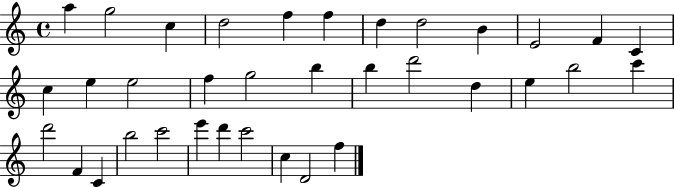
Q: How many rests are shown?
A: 0